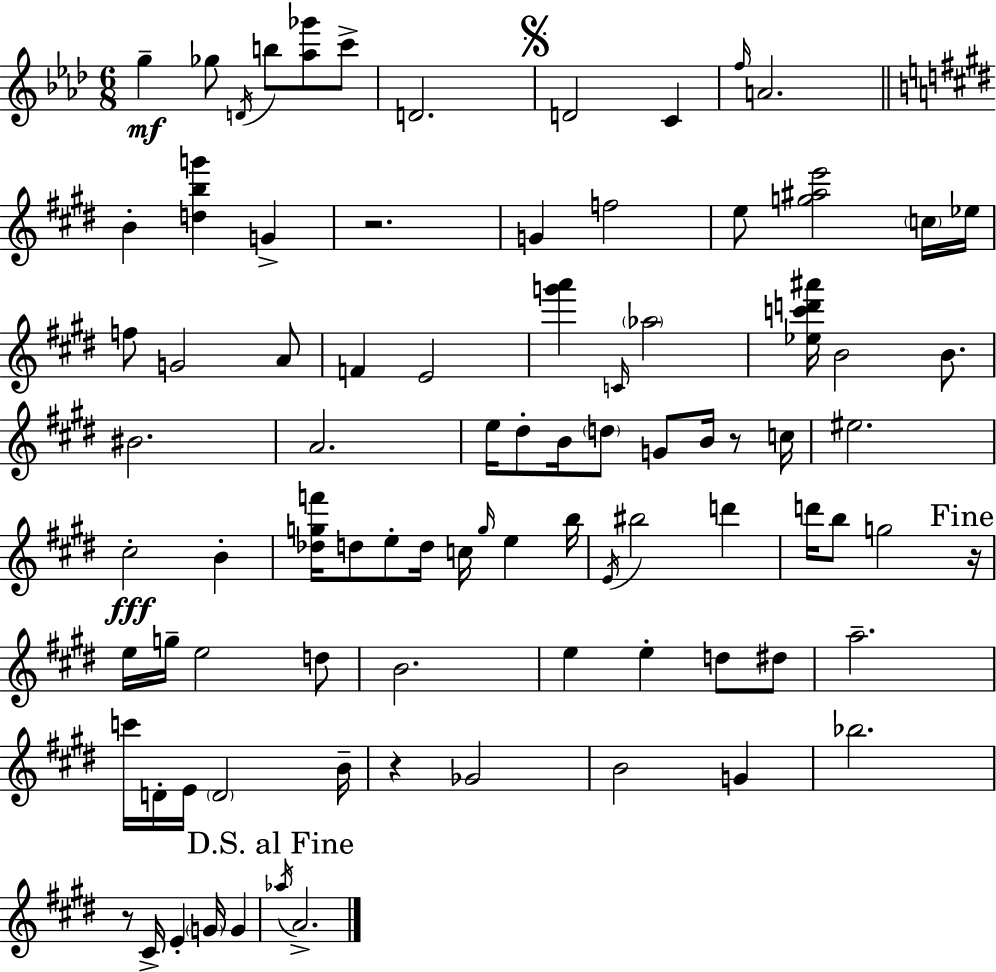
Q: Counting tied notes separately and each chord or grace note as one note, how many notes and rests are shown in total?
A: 87